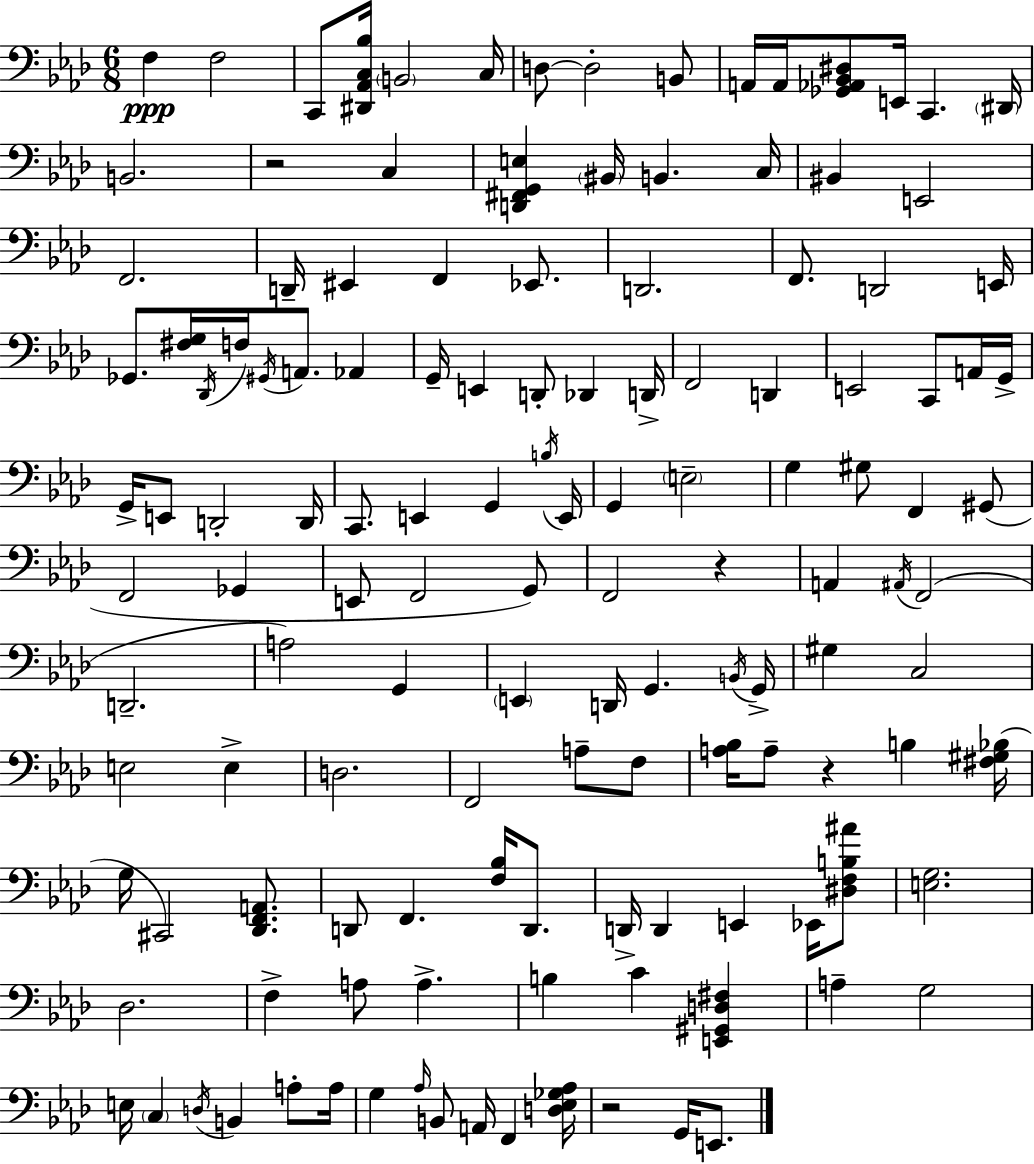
{
  \clef bass
  \numericTimeSignature
  \time 6/8
  \key f \minor
  f4\ppp f2 | c,8 <dis, aes, c bes>16 \parenthesize b,2 c16 | d8~ d2-. b,8 | a,16 a,16 <ges, aes, bes, dis>8 e,16 c,4. \parenthesize dis,16 | \break b,2. | r2 c4 | <d, fis, g, e>4 \parenthesize bis,16 b,4. c16 | bis,4 e,2 | \break f,2. | d,16-- eis,4 f,4 ees,8. | d,2. | f,8. d,2 e,16 | \break ges,8. <fis g>16 \acciaccatura { des,16 } f16 \acciaccatura { gis,16 } a,8. aes,4 | g,16-- e,4 d,8-. des,4 d,16-> | f,2 d,4 | e,2 c,8 a,16 g,16-> | \break g,16-> e,8 d,2-. d,16 | c,8. e,4 g,4 \acciaccatura { b16 } e,16 | g,4 \parenthesize e2-- | g4 gis8 f,4 gis,8( | \break f,2 ges,4 | e,8 f,2 g,8) | f,2 r4 | a,4 \acciaccatura { ais,16 } f,2( | \break d,2.-- | a2) g,4 | \parenthesize e,4 d,16 g,4. \acciaccatura { b,16 } g,16-> | gis4 c2 | \break e2 e4-> | d2. | f,2 a8-- f8 | <a bes>16 a8-- r4 b4 <fis gis bes>16( | \break g16 cis,2) <des, f, a,>8. | d,8 f,4. <f bes>16 d,8. | d,16-> d,4 e,4 ees,16 <dis f b ais'>8 | <e g>2. | \break des2. | f4-> a8 a4.-> | b4 c'4 <e, gis, d fis>4 | a4-- g2 | \break e16 \parenthesize c4 \acciaccatura { d16 } b,4 a8-. a16 | g4 \grace { aes16 } b,8 a,16 f,4 <d ees ges aes>16 | r2 g,16 e,8. | \bar "|."
}